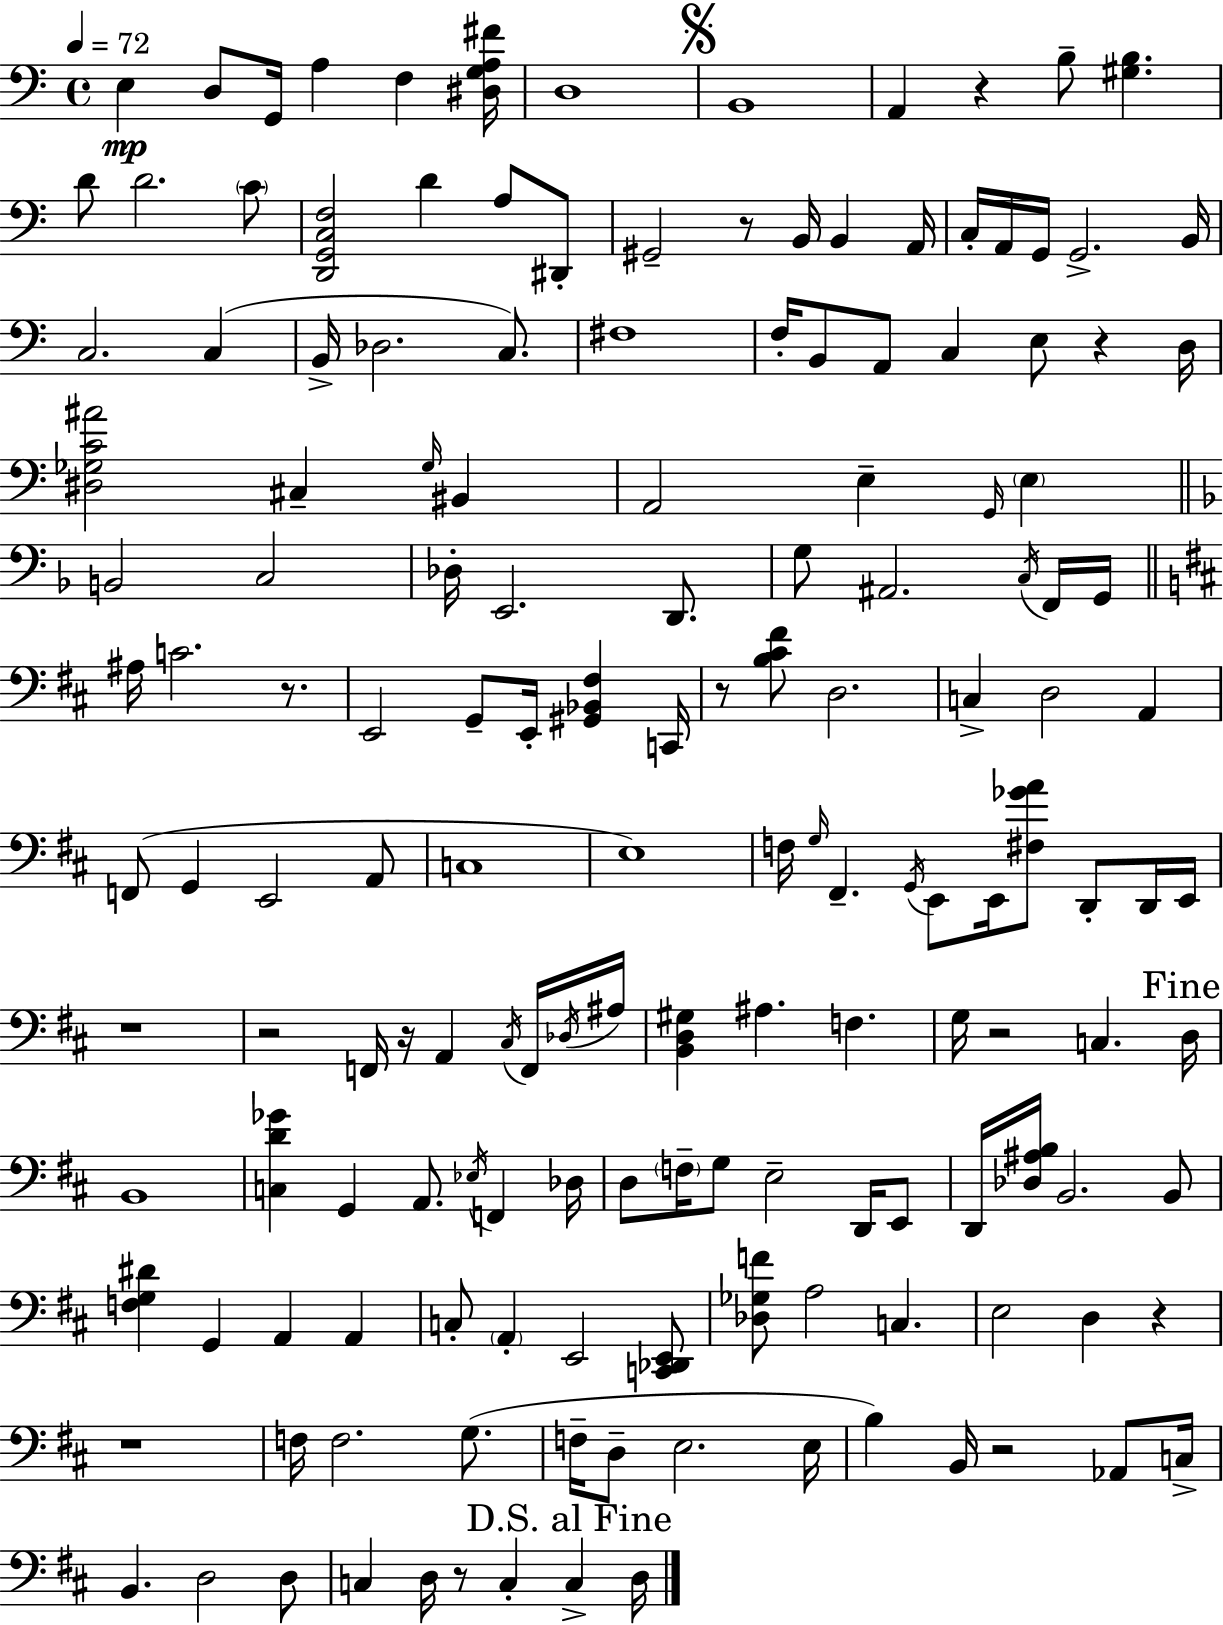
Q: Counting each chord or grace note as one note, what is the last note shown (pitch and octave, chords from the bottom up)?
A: D3